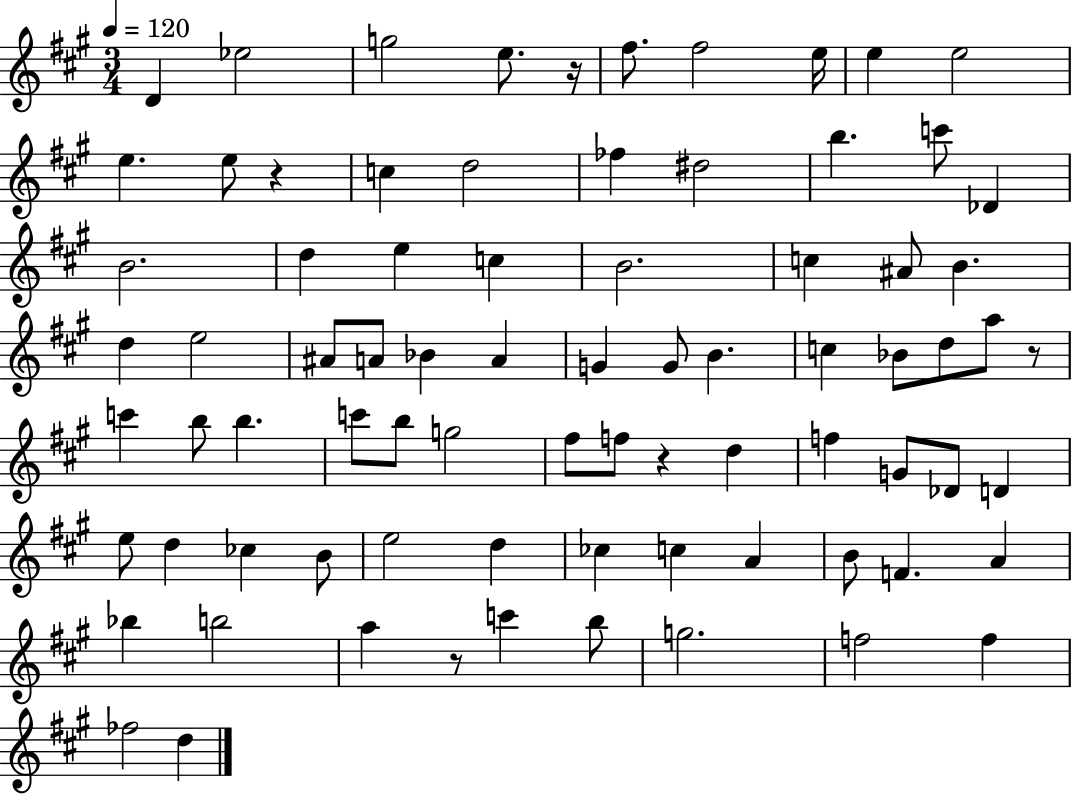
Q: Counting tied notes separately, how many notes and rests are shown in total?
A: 79